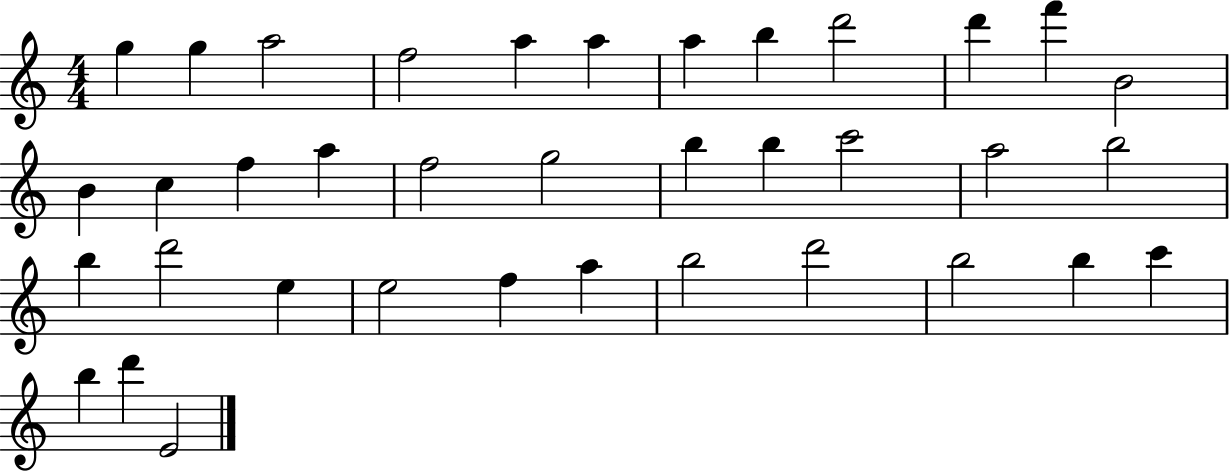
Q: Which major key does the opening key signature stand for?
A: C major